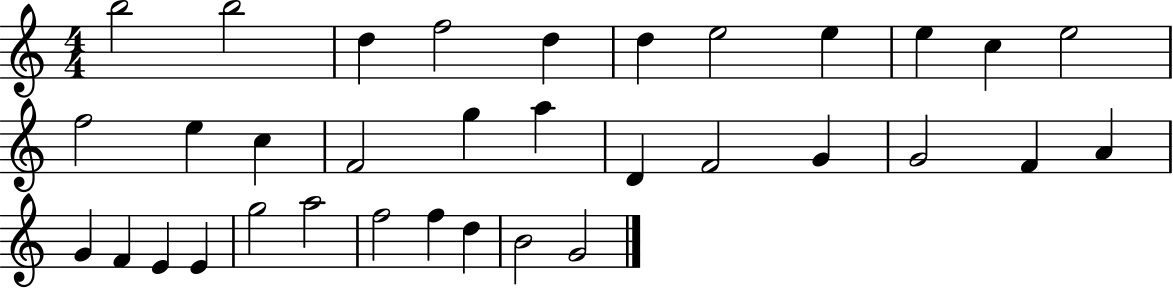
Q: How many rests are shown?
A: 0